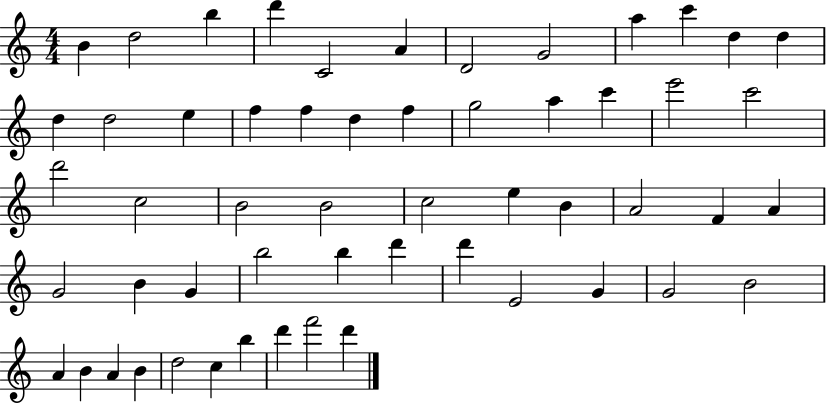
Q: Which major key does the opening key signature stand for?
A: C major